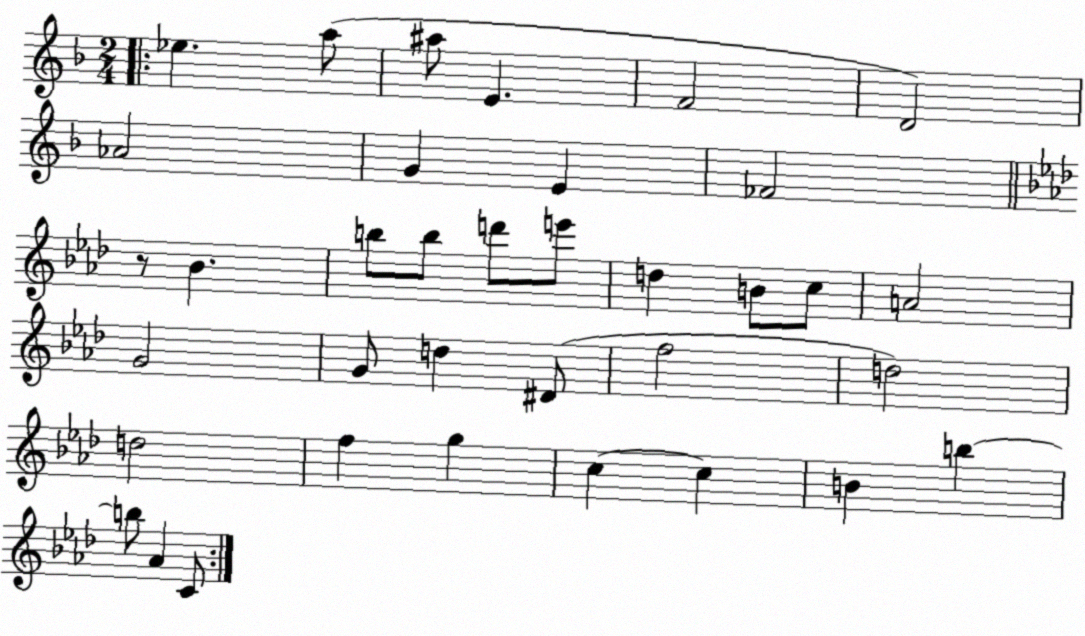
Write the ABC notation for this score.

X:1
T:
M:2/4
L:1/8
K:F
|: _e3 (a | ^a E3 | F4 | D4) |
_A4 | G2 E2 | _F4 ||
K:Ab
z B3 | =b =b =d' =e' | =d2 =B c | =A4 |
G4 | G =d2 (^D | f4 | =d4) |
=d4 | f2 g2 | c2- c2 | =B2 =b2- |
=b A2 C :|